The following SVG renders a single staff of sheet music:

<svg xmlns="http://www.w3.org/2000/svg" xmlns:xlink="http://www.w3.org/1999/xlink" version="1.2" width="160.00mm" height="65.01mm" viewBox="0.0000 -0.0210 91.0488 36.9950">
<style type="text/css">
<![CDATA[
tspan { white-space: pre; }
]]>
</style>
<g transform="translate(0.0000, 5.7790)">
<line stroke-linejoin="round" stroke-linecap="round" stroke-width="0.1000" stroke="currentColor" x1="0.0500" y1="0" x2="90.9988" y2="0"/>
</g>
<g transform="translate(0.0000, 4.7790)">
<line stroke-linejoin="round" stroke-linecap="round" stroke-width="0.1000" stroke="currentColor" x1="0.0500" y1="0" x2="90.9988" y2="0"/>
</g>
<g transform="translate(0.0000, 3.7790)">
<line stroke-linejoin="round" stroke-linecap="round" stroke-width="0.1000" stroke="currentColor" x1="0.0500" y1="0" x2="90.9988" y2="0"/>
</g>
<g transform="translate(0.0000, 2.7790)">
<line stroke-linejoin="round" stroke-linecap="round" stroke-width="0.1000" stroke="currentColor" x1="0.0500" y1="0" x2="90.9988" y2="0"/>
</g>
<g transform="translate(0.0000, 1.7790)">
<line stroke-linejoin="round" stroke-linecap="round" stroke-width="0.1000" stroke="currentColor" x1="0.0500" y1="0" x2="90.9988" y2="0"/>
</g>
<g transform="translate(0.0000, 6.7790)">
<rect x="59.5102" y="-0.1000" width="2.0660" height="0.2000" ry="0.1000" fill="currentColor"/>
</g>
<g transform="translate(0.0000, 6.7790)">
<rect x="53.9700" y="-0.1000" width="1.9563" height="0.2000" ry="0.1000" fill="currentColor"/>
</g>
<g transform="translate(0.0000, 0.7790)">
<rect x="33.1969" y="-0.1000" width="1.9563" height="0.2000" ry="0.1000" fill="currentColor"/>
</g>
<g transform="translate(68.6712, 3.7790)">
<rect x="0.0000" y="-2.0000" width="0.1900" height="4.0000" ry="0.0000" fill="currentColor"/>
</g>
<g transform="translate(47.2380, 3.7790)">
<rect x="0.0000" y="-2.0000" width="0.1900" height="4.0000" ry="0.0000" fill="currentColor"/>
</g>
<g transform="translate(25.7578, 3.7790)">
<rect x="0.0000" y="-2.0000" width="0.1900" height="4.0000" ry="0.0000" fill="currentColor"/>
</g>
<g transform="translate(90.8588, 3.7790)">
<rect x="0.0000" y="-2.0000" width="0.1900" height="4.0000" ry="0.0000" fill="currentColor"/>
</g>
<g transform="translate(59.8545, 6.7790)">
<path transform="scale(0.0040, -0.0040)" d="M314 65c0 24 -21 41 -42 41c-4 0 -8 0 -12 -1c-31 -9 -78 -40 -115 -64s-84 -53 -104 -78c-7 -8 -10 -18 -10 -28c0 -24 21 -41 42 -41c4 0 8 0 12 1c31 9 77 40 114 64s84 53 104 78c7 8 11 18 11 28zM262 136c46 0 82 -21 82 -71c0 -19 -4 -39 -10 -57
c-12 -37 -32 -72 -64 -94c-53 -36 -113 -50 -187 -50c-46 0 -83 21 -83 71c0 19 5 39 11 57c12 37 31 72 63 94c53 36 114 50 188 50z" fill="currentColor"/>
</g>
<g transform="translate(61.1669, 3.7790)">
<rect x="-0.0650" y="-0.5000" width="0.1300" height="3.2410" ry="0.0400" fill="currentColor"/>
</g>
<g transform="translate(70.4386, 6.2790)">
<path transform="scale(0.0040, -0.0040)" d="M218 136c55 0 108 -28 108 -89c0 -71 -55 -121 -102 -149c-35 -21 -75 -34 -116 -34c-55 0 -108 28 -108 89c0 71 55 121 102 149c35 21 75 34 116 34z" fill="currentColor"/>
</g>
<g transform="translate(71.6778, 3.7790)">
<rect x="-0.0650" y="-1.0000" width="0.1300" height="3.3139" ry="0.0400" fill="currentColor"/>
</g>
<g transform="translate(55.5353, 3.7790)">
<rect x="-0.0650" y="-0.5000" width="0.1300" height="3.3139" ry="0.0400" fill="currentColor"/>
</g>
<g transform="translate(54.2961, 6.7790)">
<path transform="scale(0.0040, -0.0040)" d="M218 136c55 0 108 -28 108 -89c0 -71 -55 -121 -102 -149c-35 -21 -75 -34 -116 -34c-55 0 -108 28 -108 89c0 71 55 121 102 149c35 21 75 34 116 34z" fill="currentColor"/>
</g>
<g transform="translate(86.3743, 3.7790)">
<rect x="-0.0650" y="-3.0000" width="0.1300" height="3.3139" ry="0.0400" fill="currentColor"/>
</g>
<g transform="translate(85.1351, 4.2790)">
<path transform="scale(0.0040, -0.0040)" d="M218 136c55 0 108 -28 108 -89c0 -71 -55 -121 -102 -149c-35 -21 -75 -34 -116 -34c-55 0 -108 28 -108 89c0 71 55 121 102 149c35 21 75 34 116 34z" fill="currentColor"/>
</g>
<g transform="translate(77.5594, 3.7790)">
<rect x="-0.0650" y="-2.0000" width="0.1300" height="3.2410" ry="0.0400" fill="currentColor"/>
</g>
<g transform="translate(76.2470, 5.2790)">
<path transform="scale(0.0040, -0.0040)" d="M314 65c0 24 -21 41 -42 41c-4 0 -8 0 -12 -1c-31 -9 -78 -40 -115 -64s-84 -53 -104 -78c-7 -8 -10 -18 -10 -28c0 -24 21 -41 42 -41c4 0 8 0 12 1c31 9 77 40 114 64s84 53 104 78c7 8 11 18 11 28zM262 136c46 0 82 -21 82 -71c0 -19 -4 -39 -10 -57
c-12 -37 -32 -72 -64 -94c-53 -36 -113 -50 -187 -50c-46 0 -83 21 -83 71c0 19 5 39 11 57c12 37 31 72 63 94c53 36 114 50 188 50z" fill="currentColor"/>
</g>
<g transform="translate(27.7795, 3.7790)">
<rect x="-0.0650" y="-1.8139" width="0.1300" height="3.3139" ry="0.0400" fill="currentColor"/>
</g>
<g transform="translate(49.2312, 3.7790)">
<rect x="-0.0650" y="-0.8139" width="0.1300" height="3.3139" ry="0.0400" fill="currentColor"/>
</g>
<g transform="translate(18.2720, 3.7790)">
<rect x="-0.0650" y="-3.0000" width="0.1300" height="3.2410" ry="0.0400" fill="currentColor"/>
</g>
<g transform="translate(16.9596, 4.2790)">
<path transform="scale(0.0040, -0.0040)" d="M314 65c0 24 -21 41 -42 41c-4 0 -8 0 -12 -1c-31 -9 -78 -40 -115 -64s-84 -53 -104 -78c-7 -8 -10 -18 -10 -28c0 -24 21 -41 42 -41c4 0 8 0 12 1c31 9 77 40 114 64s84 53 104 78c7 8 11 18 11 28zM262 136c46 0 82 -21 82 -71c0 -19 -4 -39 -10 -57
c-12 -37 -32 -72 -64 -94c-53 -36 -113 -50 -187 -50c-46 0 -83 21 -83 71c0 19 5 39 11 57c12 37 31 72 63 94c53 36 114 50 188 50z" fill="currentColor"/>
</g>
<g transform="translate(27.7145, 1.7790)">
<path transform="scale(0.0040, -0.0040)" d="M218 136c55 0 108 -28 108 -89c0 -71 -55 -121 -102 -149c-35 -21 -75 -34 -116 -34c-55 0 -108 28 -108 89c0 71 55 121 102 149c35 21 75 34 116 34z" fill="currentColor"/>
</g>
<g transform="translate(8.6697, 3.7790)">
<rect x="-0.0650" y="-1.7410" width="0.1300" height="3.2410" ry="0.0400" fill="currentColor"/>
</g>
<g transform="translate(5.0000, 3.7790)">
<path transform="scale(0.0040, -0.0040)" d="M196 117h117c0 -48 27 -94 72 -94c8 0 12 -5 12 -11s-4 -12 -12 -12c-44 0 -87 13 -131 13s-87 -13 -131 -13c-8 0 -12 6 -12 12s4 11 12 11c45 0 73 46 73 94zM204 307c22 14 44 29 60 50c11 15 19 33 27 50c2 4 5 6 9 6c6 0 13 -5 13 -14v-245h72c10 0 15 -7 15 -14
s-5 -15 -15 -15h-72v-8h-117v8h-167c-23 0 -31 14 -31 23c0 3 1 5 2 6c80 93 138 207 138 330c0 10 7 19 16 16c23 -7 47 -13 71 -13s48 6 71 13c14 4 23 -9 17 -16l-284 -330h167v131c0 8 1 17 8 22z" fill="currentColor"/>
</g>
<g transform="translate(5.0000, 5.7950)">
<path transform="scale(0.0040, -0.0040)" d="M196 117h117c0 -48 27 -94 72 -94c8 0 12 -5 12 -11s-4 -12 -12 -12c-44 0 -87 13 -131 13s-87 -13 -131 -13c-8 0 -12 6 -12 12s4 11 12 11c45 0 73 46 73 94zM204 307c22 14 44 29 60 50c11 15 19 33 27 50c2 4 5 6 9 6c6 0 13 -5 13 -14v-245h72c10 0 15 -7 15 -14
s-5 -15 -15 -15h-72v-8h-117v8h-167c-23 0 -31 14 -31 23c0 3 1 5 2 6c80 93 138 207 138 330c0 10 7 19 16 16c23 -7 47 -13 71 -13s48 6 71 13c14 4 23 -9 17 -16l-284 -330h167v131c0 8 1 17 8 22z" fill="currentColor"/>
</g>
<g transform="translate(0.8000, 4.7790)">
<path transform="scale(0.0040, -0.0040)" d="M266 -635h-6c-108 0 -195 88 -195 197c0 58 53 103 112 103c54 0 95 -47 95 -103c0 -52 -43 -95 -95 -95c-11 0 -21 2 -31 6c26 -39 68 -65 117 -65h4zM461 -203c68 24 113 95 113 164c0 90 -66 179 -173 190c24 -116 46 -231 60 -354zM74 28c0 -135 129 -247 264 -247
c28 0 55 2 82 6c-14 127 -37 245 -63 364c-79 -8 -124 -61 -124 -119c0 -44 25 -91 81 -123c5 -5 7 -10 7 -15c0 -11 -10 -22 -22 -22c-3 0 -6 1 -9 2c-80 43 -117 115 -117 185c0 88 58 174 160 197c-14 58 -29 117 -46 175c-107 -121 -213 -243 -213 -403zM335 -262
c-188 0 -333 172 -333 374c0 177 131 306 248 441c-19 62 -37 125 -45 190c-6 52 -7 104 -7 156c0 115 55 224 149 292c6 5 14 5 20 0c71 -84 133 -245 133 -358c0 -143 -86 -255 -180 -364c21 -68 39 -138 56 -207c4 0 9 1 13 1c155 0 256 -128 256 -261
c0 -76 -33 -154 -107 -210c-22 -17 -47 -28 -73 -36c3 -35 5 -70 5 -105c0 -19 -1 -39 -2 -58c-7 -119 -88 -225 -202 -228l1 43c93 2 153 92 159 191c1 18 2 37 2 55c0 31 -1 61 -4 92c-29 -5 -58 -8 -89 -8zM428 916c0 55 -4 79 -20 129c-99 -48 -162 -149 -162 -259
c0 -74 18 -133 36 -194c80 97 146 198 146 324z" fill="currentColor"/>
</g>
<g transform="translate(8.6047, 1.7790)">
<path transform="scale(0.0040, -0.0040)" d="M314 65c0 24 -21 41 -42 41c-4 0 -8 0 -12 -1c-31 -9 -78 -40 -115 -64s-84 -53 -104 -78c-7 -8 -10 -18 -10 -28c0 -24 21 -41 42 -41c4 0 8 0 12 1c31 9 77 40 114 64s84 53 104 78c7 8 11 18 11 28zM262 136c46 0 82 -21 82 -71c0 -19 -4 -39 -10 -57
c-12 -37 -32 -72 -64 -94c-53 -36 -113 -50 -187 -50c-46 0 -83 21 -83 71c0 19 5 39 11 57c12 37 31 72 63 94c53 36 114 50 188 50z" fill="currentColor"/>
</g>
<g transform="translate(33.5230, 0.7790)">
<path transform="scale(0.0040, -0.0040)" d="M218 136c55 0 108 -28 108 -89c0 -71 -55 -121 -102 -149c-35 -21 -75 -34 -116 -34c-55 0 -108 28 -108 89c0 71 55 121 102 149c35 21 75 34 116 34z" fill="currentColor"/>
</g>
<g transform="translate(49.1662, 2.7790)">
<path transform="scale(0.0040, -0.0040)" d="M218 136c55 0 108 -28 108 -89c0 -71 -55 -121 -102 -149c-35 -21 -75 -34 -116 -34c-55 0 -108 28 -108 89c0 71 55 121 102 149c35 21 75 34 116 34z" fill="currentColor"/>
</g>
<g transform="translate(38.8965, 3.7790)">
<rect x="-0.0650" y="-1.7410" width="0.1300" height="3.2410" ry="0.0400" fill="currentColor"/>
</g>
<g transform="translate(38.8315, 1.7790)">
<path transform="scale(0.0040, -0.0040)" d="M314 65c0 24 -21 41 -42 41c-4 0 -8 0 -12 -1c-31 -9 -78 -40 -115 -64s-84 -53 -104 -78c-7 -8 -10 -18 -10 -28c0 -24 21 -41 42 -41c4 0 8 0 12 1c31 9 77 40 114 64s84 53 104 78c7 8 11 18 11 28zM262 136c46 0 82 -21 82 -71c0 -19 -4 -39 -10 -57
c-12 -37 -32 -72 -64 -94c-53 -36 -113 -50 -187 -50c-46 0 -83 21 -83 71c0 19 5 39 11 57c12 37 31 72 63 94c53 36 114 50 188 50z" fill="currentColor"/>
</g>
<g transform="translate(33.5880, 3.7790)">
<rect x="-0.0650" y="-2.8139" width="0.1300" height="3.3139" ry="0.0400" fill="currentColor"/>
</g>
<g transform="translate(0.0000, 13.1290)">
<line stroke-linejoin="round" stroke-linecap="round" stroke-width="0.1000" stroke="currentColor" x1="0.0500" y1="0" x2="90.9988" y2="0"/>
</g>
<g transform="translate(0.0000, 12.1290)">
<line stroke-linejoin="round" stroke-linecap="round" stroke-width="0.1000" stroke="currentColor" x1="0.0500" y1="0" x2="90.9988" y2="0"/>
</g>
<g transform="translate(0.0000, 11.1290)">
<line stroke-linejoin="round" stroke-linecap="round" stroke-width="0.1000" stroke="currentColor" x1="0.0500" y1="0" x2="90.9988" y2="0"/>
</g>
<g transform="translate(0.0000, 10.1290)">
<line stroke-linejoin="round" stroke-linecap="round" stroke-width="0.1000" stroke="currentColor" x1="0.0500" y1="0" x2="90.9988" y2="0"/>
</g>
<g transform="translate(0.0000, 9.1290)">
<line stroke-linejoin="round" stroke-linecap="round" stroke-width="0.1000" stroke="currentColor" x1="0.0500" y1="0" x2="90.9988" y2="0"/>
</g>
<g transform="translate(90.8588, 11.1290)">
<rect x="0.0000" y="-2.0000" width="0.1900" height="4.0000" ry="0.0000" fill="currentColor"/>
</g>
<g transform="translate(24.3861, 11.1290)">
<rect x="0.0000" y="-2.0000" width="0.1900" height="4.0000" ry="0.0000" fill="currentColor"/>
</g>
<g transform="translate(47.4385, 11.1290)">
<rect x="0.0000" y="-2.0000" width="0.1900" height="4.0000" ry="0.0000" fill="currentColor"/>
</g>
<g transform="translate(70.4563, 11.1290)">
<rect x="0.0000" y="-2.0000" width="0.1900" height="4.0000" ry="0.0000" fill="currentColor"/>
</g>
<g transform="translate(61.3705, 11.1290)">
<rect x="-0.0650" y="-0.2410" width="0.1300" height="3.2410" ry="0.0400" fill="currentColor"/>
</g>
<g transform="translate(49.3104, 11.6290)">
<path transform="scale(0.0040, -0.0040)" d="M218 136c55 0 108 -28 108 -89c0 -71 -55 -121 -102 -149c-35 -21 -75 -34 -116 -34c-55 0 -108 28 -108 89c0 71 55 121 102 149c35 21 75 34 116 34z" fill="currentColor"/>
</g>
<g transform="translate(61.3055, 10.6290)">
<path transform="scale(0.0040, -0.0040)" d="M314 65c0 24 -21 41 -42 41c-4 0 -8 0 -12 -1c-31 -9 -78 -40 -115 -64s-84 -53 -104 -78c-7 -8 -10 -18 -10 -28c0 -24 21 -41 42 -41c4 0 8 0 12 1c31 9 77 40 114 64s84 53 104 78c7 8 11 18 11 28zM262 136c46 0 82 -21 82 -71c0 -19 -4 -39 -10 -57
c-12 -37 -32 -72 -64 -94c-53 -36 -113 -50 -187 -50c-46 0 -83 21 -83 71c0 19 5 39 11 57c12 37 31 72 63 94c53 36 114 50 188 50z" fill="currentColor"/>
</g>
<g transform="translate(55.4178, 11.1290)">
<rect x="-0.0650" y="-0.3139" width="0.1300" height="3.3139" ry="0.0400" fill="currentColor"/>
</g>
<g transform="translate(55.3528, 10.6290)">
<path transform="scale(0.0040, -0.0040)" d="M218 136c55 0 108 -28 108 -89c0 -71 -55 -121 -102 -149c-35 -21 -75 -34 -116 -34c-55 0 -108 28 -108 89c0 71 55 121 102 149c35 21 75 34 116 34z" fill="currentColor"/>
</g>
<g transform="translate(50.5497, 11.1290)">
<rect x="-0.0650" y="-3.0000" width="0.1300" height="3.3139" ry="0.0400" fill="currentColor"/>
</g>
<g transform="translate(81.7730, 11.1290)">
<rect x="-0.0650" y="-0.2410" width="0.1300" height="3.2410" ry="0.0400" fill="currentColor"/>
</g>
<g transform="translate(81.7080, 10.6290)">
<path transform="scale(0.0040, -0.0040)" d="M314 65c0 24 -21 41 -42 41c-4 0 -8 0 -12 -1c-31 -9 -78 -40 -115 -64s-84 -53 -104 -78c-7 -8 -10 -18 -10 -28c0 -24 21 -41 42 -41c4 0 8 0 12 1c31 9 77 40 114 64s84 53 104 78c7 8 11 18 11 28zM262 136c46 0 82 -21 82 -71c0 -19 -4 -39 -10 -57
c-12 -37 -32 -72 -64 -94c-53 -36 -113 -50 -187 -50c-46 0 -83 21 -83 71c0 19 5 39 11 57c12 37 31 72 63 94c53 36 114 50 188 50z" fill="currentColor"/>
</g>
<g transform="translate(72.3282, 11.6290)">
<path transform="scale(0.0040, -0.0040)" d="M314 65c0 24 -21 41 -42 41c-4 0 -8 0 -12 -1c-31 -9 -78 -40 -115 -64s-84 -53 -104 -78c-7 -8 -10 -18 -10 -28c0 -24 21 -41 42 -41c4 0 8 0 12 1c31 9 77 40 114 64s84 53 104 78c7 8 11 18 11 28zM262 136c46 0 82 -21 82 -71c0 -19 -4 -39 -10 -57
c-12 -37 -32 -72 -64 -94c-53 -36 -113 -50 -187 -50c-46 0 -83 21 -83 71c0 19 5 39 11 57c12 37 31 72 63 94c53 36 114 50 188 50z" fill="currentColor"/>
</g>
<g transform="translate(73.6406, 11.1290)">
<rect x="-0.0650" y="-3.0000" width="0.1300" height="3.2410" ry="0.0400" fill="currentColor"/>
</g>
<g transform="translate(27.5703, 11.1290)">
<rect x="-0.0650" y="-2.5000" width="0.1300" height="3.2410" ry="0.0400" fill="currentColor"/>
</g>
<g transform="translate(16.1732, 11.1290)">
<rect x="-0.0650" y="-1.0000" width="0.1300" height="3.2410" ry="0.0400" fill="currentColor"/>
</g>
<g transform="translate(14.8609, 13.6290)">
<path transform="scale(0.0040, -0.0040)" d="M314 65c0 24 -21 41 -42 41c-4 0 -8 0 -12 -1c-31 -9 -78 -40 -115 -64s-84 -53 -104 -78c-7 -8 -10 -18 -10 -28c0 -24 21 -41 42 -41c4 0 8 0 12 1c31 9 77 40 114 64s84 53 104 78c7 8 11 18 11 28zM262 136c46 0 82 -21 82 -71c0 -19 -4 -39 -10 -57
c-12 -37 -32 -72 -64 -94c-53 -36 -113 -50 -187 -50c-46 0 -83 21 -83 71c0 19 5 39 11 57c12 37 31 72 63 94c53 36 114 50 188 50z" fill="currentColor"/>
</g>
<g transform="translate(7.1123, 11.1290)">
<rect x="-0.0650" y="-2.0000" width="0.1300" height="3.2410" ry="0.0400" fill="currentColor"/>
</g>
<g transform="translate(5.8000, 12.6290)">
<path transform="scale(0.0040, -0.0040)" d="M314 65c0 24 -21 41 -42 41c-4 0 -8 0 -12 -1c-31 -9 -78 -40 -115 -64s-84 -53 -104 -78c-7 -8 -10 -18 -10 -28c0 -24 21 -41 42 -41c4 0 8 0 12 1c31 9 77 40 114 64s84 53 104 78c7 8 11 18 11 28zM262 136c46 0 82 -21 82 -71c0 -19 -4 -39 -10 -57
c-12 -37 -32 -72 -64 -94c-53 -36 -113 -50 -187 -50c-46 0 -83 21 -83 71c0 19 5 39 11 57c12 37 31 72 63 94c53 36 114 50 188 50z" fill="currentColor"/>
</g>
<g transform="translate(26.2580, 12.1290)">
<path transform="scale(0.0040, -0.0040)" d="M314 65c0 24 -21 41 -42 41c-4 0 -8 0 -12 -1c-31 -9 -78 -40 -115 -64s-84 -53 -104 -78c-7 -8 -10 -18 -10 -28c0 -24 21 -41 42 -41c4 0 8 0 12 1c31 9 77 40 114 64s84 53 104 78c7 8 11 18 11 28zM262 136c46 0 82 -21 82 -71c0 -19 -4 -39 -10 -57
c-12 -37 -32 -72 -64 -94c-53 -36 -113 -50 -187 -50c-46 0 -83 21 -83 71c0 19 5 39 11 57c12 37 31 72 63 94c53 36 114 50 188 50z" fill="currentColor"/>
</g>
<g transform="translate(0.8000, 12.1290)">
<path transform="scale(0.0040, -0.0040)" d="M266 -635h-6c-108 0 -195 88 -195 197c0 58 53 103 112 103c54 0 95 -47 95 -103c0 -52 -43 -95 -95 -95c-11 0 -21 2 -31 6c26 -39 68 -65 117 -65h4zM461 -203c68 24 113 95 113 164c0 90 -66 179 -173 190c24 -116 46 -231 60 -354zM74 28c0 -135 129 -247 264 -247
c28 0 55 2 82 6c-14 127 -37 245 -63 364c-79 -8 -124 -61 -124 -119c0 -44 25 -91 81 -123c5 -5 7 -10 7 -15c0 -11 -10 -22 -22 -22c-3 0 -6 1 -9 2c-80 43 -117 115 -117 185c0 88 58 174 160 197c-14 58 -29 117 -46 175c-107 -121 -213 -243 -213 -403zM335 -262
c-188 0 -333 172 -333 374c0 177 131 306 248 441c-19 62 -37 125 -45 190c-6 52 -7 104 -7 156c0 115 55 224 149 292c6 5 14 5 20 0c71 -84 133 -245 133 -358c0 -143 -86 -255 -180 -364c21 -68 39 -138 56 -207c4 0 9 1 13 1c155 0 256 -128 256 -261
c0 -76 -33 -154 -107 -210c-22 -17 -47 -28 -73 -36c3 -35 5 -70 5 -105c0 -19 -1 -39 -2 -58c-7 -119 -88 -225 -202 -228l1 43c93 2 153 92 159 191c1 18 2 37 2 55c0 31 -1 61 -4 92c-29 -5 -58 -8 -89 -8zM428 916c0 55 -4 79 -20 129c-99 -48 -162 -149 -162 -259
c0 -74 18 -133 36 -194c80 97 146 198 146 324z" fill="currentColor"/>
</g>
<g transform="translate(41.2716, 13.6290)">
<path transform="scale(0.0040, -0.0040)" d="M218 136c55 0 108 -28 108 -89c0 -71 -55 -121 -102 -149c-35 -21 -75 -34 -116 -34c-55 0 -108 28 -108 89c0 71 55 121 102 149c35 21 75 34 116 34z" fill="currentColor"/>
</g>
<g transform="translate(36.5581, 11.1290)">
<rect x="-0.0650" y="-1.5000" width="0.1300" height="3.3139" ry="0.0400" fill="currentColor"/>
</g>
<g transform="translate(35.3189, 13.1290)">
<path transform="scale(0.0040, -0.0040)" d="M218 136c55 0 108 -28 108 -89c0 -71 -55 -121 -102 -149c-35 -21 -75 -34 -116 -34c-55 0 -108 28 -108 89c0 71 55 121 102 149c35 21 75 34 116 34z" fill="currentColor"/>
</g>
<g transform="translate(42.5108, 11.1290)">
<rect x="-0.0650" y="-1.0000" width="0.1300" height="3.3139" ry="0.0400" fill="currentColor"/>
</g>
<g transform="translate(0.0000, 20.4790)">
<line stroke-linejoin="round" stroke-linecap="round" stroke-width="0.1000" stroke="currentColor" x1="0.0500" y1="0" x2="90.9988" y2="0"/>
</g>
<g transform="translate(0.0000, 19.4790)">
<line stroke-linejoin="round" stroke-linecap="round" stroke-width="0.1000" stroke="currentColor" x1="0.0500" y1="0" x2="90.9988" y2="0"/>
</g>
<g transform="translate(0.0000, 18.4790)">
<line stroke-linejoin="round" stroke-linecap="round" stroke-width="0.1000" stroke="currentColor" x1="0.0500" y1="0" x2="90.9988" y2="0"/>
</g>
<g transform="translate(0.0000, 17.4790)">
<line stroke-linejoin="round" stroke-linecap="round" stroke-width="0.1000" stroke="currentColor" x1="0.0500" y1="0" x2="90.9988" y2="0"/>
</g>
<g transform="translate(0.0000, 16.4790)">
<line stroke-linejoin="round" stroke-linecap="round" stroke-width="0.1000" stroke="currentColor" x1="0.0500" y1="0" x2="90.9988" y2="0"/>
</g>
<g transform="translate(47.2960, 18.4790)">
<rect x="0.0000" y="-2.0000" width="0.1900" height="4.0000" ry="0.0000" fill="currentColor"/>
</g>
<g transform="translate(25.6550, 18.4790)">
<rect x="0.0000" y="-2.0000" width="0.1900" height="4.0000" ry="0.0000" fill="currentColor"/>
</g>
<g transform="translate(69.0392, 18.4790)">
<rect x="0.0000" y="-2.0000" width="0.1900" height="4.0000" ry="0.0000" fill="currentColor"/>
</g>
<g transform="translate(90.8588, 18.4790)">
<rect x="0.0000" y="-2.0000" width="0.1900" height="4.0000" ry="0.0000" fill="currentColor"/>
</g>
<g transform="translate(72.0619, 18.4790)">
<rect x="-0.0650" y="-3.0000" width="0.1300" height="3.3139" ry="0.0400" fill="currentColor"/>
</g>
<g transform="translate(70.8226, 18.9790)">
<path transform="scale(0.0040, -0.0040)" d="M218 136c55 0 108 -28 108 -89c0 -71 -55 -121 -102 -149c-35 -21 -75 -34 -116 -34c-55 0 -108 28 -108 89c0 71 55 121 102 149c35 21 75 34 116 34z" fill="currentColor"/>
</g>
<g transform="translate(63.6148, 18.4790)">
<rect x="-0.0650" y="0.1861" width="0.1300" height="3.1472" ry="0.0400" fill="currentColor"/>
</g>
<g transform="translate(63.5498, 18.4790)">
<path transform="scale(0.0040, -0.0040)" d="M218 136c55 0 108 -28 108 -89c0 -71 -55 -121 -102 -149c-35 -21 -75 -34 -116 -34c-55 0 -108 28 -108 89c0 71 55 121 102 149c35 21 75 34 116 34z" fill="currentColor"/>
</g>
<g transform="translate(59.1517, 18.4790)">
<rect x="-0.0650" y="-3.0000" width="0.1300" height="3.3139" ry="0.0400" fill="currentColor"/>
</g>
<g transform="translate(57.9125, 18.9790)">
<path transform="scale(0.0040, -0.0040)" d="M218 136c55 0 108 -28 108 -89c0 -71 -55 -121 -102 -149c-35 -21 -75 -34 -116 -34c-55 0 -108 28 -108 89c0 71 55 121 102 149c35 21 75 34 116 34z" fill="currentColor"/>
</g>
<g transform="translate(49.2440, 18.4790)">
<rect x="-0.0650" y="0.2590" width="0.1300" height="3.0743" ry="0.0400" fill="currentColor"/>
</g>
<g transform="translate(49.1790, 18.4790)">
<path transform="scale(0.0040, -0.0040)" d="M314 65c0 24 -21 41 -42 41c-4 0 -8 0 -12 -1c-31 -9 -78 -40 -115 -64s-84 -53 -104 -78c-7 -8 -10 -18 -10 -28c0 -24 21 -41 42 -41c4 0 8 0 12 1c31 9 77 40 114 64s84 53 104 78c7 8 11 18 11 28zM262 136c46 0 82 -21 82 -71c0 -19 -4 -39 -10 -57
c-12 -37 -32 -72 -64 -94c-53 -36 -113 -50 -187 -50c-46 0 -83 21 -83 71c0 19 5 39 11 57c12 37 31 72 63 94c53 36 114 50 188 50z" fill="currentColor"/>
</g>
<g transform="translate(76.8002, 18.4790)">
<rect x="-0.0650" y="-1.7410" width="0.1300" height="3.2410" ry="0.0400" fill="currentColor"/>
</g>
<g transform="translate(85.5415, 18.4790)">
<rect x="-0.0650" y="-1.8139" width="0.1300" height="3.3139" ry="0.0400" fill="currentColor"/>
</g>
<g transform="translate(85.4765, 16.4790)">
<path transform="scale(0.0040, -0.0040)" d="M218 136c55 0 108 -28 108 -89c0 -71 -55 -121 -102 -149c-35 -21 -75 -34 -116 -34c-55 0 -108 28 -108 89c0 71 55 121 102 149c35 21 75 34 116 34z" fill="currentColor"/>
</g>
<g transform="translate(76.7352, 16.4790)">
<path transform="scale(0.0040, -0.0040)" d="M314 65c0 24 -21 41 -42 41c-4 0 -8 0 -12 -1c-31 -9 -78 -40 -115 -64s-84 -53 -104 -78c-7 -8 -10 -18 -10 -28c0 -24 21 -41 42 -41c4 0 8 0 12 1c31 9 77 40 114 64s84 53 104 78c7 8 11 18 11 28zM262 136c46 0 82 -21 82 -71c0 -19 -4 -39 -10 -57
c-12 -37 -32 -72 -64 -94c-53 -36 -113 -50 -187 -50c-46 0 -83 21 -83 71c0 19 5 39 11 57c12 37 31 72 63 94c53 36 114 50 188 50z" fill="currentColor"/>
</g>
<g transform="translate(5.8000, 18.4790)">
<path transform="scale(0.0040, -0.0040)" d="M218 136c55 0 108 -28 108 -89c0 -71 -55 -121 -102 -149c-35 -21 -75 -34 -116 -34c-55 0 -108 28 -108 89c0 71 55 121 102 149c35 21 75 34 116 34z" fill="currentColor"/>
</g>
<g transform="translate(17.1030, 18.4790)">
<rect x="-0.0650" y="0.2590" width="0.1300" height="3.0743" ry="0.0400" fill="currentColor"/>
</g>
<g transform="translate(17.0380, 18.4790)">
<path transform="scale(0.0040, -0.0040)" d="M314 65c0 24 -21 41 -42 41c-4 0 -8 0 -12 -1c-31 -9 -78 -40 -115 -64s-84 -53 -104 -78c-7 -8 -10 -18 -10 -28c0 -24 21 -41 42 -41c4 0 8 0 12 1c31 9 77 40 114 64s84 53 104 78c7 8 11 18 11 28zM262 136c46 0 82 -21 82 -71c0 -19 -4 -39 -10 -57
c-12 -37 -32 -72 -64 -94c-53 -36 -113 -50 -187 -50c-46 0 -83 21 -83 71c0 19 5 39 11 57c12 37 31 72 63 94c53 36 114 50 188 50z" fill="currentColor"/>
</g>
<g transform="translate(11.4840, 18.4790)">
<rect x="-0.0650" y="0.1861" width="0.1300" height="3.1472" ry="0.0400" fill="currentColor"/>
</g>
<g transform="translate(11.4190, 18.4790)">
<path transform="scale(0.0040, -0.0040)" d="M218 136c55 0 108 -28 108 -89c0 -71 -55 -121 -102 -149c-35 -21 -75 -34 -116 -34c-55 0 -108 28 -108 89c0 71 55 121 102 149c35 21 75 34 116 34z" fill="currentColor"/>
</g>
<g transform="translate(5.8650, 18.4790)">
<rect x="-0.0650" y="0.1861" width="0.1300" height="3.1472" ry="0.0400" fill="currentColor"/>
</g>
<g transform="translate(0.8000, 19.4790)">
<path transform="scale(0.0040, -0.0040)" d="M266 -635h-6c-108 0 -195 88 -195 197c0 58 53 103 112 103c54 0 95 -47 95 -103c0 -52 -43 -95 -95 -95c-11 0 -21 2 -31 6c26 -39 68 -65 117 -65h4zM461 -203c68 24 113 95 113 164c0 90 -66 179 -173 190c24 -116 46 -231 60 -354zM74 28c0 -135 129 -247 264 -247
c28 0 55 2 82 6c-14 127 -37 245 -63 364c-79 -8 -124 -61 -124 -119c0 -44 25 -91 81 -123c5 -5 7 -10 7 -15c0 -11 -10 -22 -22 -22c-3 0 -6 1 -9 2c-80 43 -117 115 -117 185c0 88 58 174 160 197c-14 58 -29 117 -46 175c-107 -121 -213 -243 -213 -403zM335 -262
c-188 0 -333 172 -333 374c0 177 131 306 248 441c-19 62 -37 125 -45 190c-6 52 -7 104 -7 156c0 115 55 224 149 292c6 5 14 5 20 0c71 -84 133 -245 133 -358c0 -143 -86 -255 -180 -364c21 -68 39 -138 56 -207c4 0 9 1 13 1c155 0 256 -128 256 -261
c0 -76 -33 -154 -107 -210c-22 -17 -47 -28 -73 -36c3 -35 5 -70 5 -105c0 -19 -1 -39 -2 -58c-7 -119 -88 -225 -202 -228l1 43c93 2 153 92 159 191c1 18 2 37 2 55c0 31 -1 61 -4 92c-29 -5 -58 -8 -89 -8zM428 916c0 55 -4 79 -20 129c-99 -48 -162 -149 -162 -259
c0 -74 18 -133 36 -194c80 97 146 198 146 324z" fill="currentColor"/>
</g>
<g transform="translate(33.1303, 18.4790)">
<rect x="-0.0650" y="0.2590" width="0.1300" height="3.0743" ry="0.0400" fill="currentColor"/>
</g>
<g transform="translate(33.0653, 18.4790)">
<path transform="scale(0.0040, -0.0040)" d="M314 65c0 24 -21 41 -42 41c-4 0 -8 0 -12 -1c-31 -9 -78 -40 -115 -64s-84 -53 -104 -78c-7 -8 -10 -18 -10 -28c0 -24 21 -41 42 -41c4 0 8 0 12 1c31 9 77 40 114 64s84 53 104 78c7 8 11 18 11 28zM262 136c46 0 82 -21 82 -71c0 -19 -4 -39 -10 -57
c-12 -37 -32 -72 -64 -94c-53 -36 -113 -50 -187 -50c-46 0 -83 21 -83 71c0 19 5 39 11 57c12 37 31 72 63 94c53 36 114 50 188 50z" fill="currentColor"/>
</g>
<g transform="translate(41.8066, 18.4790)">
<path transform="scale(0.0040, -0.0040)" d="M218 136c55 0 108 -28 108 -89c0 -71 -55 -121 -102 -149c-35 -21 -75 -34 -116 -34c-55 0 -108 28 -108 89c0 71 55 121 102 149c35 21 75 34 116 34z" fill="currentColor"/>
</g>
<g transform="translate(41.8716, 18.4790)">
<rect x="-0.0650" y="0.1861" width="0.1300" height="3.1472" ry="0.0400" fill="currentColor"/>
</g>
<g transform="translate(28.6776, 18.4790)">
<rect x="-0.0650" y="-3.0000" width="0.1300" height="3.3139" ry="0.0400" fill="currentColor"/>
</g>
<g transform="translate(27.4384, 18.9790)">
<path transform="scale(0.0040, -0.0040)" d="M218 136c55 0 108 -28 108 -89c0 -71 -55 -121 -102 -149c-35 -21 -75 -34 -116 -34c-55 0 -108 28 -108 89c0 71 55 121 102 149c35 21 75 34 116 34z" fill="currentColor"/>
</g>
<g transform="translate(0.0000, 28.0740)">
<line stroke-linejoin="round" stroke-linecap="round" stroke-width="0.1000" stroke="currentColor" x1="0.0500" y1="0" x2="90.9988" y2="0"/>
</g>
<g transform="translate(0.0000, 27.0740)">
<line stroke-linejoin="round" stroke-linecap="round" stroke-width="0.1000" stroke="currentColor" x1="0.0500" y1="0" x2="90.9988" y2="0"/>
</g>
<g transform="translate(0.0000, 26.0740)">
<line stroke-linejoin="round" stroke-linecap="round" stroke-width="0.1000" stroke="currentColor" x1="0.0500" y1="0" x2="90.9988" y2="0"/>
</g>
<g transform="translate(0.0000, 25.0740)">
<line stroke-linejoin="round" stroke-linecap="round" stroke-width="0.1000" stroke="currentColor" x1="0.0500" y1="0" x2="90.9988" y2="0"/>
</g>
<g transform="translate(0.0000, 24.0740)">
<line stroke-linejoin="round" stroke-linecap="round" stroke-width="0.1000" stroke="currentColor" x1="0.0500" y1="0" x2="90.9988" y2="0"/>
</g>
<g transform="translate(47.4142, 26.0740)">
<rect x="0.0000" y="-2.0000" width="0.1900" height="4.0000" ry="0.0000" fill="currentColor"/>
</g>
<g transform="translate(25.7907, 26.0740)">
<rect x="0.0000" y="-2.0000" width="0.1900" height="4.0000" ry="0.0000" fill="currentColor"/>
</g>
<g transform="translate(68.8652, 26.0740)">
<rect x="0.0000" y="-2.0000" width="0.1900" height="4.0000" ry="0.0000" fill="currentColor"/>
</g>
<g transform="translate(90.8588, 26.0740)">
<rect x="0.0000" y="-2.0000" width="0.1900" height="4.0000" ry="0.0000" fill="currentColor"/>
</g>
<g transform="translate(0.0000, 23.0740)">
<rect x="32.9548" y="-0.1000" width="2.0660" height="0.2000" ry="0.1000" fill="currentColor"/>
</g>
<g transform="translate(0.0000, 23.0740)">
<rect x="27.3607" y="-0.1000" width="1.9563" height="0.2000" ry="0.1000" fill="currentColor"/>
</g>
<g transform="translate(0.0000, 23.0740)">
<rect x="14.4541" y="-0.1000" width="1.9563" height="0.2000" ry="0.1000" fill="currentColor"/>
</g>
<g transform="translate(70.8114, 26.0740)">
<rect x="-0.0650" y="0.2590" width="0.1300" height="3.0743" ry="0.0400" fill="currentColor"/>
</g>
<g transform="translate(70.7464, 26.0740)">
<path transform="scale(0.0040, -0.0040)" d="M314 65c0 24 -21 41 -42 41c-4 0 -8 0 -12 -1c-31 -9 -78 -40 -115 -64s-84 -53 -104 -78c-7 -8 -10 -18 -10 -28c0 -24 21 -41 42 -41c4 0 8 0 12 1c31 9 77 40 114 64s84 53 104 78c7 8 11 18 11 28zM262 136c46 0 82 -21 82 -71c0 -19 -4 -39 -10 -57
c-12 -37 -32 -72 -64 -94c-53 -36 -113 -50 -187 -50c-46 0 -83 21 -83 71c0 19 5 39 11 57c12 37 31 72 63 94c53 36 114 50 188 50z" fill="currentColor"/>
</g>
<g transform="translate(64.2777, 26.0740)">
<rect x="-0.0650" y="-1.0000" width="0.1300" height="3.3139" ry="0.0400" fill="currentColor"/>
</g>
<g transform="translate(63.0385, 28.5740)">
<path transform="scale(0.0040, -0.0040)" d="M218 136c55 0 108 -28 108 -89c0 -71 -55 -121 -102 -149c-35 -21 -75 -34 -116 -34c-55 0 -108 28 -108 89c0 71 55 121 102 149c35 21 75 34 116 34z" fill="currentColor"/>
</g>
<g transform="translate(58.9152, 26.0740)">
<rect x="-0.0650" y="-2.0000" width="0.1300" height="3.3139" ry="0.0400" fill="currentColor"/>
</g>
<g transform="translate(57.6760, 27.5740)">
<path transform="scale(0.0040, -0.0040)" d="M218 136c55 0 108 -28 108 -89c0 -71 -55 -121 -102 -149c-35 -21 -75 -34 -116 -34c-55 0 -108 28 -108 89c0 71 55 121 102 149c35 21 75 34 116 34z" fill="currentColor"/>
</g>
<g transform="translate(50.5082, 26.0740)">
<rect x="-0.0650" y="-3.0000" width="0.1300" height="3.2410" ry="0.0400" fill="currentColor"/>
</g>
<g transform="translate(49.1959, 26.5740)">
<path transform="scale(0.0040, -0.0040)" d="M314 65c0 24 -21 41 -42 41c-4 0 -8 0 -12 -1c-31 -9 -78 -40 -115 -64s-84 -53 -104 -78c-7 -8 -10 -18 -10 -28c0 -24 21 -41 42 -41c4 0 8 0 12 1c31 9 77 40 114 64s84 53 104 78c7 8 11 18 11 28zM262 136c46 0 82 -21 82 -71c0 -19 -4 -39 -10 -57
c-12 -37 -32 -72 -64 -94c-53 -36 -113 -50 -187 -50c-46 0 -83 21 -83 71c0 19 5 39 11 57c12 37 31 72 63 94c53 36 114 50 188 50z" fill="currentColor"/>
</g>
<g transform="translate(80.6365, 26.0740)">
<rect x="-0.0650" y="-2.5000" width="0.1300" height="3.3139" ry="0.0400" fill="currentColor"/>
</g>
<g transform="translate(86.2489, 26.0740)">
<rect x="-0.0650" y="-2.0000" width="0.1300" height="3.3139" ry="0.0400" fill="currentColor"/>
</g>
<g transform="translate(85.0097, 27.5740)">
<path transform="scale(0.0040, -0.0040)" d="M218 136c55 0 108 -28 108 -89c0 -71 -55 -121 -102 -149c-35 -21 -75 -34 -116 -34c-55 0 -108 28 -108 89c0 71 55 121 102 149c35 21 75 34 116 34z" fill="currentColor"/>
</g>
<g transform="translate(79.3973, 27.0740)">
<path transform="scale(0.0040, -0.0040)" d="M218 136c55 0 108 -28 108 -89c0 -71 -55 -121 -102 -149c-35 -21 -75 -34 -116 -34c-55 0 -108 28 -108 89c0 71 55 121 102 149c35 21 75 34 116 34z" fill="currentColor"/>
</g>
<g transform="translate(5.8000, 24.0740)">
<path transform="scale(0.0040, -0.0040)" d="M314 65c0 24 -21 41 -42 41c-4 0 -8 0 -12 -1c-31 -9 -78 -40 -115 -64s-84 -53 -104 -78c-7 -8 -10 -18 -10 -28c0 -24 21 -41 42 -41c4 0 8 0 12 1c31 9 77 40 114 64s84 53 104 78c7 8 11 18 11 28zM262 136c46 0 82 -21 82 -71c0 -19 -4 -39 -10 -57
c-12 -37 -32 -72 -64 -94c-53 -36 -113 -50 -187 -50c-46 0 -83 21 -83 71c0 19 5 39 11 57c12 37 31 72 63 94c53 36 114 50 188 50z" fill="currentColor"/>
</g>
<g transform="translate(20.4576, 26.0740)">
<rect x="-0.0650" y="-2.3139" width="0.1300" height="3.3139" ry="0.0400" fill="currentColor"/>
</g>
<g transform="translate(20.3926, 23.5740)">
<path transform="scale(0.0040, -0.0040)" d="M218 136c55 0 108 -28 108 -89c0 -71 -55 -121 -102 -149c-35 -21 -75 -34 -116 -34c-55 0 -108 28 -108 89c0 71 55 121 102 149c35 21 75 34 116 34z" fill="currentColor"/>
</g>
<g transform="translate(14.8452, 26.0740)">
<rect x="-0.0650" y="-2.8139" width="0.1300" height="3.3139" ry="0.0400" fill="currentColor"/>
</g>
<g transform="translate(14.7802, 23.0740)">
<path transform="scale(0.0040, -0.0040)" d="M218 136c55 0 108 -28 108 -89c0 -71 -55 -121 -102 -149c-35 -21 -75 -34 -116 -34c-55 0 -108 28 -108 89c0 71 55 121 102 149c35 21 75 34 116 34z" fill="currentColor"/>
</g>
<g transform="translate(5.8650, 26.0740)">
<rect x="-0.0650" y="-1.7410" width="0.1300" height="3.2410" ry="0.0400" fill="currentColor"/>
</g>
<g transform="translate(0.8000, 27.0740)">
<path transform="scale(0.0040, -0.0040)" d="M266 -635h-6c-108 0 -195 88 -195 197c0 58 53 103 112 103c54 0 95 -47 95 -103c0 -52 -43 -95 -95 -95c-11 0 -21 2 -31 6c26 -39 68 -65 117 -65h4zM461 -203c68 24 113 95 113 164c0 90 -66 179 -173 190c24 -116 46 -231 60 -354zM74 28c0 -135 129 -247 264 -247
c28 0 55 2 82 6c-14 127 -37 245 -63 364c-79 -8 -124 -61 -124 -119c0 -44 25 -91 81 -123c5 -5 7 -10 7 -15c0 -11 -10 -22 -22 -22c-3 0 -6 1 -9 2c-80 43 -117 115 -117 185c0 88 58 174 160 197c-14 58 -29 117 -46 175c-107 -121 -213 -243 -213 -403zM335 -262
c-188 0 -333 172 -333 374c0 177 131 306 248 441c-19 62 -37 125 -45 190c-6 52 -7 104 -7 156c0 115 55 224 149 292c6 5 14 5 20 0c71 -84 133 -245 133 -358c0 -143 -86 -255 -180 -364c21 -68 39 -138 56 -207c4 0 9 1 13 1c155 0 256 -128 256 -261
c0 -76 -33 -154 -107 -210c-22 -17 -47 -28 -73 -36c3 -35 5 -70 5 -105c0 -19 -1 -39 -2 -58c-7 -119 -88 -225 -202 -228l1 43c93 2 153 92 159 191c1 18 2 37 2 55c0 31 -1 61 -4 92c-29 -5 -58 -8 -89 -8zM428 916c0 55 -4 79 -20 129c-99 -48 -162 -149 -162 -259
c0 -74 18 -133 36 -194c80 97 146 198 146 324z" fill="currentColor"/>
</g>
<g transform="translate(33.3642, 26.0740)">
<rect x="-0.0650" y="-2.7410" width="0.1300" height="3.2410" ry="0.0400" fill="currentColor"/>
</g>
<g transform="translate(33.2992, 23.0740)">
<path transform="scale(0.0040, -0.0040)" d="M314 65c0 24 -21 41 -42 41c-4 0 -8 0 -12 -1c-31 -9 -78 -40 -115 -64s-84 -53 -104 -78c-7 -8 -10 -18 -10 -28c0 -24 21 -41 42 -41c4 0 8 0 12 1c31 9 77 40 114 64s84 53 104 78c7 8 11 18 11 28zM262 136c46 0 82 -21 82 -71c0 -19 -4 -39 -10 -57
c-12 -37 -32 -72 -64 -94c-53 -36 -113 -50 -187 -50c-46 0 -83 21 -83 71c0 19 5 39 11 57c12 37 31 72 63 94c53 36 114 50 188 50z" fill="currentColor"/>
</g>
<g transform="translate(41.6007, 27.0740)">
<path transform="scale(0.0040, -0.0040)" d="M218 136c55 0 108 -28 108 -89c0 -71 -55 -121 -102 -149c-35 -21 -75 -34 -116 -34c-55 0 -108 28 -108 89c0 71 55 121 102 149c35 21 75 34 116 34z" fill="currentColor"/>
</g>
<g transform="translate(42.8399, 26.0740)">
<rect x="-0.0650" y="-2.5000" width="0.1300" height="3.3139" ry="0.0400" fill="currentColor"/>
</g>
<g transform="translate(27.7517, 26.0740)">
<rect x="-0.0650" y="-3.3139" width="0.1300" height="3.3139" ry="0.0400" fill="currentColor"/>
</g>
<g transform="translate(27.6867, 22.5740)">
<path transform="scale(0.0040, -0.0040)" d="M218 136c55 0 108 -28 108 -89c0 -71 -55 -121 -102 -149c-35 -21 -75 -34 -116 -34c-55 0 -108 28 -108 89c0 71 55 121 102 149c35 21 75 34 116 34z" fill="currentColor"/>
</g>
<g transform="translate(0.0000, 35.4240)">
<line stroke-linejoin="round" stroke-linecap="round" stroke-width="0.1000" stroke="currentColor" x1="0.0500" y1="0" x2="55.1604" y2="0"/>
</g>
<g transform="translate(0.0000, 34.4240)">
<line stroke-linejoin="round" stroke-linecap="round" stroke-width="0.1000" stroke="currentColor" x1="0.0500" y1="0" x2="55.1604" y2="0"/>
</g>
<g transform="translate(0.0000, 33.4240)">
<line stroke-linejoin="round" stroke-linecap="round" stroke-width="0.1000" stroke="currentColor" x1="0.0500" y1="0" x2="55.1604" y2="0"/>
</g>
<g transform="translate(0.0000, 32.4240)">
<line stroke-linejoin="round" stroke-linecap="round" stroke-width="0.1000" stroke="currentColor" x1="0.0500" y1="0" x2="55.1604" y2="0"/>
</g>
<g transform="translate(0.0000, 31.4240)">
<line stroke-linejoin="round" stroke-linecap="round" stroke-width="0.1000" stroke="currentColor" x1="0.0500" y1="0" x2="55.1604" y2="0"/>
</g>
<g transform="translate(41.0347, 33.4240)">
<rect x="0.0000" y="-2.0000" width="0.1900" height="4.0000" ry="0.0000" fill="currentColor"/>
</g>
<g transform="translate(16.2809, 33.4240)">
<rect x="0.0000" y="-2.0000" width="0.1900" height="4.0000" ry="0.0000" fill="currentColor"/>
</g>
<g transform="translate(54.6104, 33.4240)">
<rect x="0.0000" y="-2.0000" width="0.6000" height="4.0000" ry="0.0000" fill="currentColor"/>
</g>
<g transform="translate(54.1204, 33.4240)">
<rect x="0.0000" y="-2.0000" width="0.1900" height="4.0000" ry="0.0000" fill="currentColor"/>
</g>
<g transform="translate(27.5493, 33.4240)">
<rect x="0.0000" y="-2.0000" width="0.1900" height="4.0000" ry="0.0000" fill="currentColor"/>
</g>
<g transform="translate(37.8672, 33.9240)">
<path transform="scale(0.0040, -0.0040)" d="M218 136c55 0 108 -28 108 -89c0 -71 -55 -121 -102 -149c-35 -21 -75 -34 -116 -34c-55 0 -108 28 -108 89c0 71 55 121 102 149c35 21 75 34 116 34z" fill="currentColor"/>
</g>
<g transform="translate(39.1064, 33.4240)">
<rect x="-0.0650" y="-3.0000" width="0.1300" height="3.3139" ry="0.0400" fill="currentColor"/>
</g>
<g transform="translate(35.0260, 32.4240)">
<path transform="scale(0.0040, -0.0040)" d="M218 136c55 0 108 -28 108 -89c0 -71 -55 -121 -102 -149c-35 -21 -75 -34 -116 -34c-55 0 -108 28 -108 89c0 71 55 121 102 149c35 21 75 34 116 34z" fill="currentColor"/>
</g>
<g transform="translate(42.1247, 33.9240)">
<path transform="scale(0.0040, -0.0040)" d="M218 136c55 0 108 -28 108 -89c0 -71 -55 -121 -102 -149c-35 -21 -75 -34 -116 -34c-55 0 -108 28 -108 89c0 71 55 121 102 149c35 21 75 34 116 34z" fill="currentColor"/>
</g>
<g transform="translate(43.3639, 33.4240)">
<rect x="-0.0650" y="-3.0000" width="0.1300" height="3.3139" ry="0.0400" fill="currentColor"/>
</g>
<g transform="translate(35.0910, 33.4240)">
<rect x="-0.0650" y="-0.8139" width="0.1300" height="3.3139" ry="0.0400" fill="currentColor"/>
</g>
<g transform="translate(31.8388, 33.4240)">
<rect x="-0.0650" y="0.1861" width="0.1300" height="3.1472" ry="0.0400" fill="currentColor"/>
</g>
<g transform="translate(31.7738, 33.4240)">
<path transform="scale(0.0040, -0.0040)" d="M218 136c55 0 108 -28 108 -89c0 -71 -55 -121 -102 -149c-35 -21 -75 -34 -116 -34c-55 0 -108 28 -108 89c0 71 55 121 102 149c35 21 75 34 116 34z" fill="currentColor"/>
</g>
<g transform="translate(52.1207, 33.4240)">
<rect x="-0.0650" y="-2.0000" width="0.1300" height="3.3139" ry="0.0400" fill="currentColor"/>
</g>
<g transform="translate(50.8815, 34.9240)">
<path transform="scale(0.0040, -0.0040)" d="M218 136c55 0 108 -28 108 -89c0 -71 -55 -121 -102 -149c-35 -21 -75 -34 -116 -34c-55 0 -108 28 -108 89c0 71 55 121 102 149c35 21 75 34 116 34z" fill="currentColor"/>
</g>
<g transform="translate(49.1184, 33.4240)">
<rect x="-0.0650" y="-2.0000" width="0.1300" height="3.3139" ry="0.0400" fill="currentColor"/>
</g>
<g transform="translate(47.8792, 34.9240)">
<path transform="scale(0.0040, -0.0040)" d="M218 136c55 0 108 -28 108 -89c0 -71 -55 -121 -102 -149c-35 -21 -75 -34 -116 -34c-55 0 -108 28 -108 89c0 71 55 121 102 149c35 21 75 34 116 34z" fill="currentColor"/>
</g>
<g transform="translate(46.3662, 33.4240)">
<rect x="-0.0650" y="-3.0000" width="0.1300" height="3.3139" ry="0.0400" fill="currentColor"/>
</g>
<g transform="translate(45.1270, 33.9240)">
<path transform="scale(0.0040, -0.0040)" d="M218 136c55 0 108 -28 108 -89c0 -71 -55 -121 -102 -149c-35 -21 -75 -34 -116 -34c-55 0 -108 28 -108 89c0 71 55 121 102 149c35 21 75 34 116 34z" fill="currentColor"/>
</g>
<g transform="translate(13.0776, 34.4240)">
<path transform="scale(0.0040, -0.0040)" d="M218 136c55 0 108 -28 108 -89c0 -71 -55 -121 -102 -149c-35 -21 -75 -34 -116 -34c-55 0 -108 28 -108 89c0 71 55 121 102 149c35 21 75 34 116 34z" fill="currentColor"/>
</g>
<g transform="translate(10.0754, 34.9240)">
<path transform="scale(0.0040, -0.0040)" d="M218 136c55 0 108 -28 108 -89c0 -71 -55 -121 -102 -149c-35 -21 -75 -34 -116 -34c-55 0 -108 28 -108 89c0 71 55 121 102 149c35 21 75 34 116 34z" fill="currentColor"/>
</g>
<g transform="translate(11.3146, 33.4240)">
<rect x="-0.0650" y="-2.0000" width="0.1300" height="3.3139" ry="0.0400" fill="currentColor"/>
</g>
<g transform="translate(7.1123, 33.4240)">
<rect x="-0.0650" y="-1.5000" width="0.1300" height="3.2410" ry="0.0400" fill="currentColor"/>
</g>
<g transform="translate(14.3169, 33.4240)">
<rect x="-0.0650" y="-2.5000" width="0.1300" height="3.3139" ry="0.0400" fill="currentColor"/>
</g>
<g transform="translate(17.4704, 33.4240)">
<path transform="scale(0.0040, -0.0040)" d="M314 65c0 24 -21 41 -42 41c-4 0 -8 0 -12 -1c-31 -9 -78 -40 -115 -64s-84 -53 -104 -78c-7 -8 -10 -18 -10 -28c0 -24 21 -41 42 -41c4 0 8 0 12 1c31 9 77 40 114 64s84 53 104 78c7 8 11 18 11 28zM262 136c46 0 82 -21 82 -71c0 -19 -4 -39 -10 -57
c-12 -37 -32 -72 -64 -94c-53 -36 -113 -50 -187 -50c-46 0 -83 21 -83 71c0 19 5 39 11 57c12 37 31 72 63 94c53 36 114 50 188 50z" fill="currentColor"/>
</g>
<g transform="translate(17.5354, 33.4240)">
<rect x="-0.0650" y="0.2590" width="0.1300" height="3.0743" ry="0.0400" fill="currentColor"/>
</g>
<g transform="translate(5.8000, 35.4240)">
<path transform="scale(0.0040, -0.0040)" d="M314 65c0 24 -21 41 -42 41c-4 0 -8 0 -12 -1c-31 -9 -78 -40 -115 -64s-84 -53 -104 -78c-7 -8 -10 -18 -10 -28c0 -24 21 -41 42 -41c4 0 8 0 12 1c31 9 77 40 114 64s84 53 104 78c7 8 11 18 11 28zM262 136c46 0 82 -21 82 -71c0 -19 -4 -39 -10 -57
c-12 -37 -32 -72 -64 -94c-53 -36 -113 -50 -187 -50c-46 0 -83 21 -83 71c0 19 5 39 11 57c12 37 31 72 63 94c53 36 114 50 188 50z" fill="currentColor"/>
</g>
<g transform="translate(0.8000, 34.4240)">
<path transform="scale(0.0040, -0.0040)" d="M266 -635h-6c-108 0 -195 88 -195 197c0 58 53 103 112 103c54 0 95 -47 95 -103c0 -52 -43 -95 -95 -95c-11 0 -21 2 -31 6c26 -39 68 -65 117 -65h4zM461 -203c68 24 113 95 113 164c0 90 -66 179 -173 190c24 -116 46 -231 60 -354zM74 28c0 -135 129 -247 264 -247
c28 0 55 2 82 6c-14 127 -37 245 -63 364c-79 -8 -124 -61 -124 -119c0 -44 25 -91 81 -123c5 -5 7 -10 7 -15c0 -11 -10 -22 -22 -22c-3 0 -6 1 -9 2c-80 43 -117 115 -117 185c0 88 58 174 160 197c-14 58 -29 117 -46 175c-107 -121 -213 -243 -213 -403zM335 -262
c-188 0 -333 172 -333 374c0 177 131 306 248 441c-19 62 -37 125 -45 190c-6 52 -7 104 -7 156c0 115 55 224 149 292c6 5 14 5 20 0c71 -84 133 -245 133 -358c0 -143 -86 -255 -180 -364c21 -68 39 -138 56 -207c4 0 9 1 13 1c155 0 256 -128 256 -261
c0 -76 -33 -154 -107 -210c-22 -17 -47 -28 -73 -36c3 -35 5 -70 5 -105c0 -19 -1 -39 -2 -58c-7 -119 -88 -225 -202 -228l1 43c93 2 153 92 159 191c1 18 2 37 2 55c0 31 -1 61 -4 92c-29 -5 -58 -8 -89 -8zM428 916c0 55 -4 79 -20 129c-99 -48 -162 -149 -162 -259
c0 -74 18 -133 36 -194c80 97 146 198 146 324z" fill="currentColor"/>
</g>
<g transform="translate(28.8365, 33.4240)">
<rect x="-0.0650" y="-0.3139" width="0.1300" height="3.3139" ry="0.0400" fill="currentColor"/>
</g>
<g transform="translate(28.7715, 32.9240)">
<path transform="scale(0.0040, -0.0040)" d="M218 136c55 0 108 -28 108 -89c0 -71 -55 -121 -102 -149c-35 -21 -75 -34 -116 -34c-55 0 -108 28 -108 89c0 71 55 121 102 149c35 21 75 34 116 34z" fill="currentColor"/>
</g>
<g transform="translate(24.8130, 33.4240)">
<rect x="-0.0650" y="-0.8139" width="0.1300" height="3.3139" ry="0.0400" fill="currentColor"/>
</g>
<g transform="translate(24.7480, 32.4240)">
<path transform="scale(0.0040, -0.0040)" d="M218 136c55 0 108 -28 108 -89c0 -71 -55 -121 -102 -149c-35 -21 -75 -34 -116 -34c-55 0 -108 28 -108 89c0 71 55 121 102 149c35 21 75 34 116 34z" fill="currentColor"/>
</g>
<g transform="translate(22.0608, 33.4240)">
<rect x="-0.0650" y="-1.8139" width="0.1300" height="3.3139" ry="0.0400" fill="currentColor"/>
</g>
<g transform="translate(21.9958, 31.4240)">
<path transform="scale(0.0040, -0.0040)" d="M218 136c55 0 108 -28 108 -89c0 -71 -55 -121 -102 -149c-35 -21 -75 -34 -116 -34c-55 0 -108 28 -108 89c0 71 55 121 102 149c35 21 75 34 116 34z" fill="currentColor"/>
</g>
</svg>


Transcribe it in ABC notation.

X:1
T:
M:4/4
L:1/8
K:C
f4 A4 | f2 a2 f4 | d2 C2 C4 | D2 F4 A2 |
F4 D4 | G4 E2 D2 | A2 c2 c4 | A4 c4 |
B2 B2 B4 | A2 B4 B2 | B4 A2 B2 | A2 f4 f2 |
f4 a2 g2 | b2 a4 G2 | A4 F2 D2 | B4 G2 F2 |
E4 F2 G2 | B4 f2 d2 | c2 B2 d2 A2 | A2 A2 F2 F2 |]